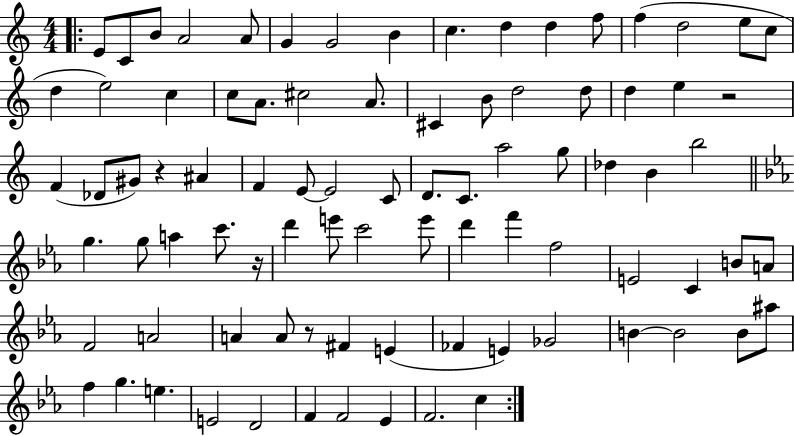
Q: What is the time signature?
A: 4/4